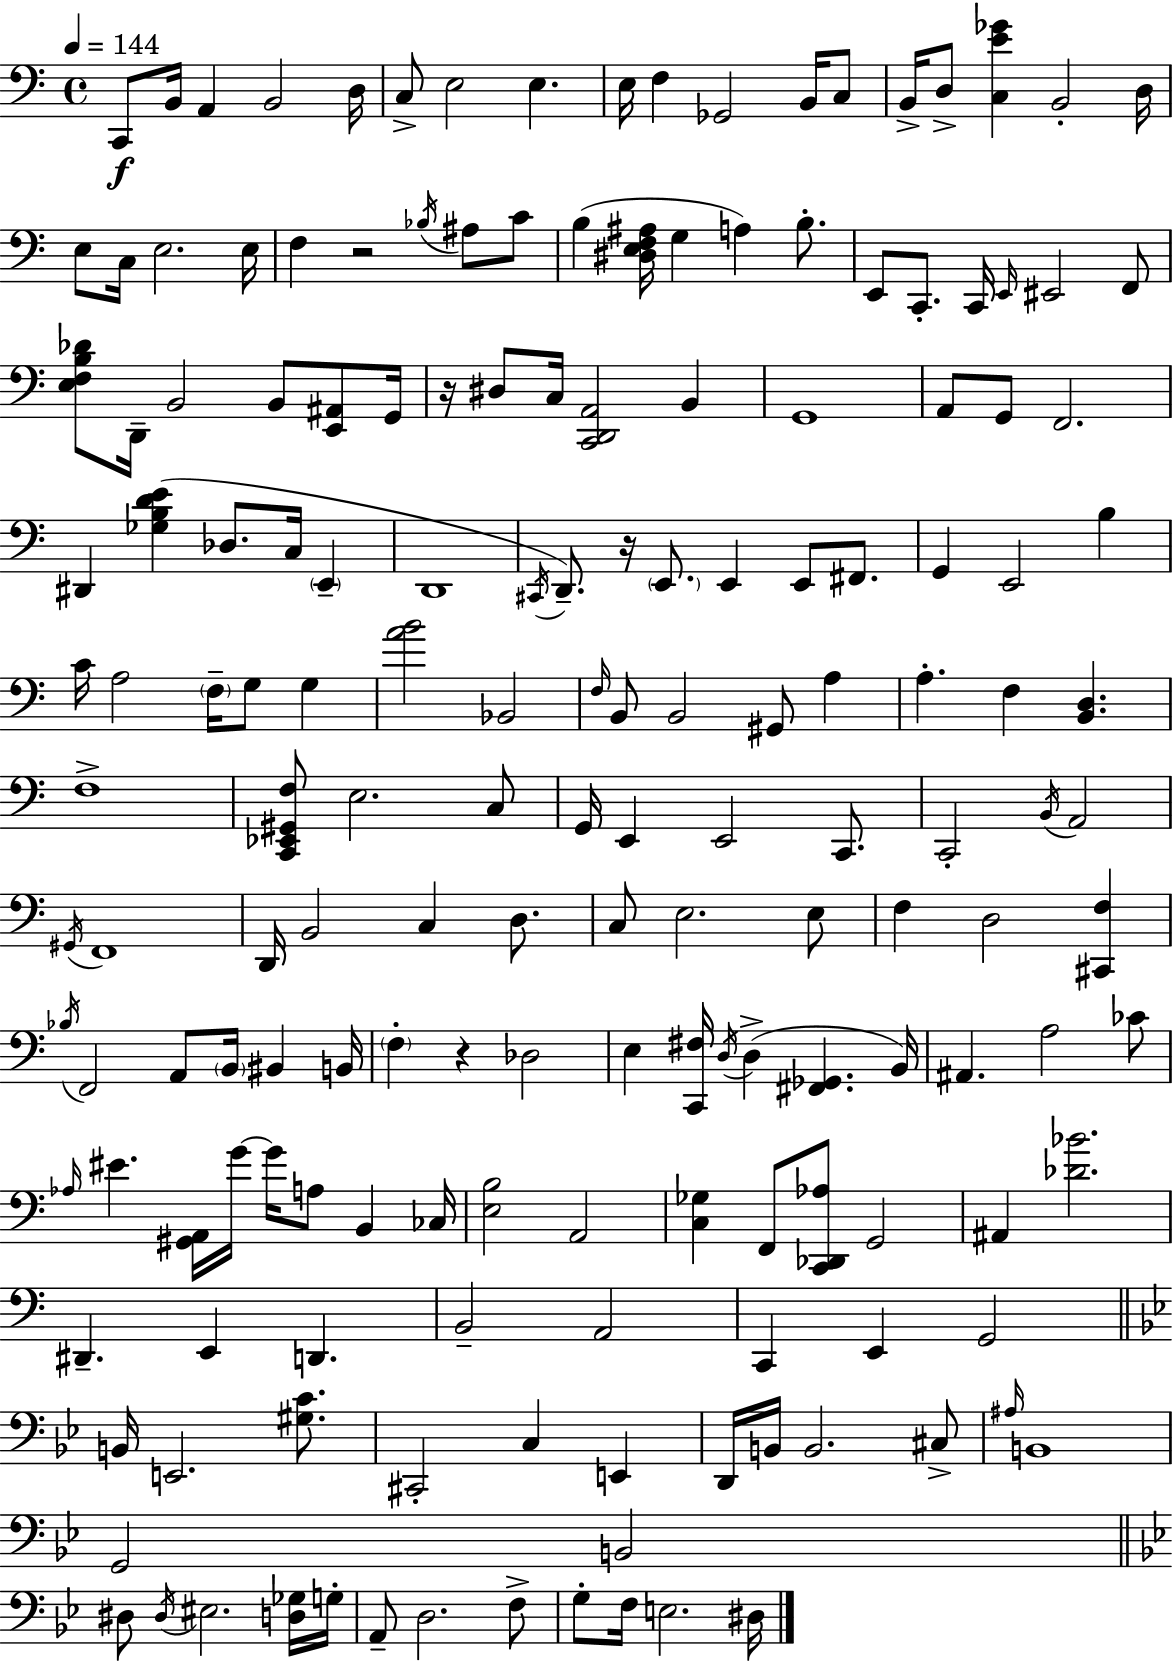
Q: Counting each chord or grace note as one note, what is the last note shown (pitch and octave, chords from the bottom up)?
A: D#3